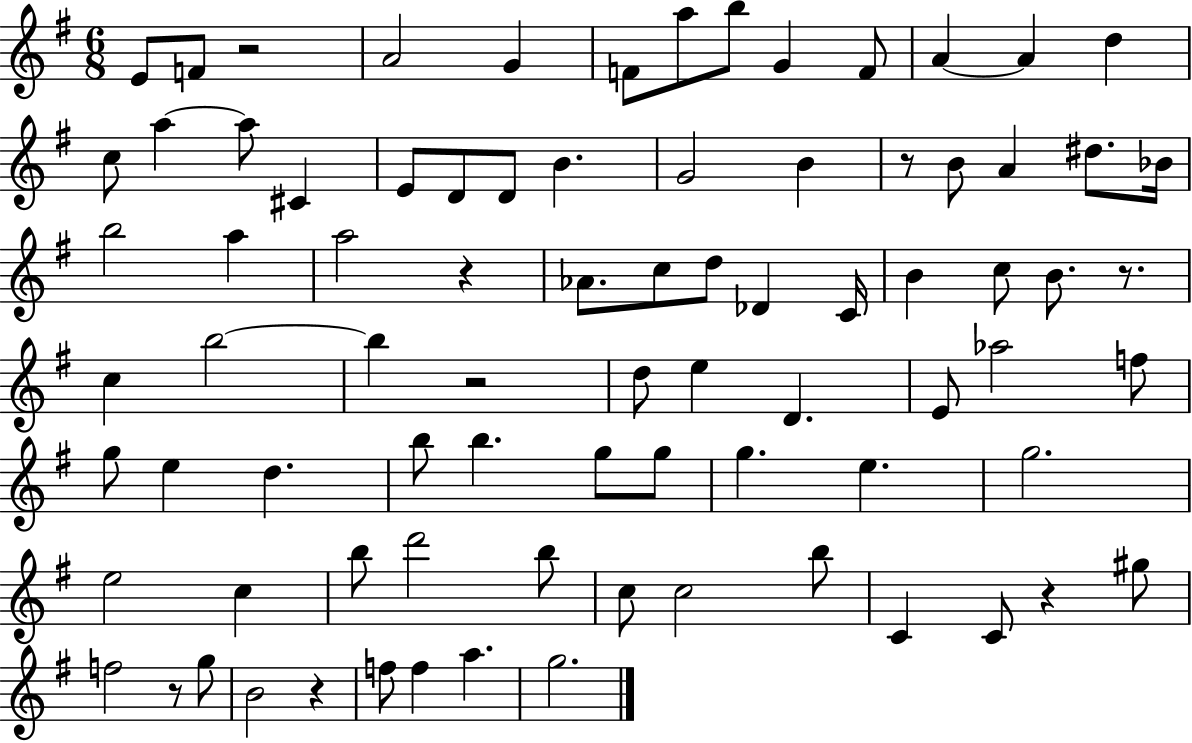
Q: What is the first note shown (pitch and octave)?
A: E4